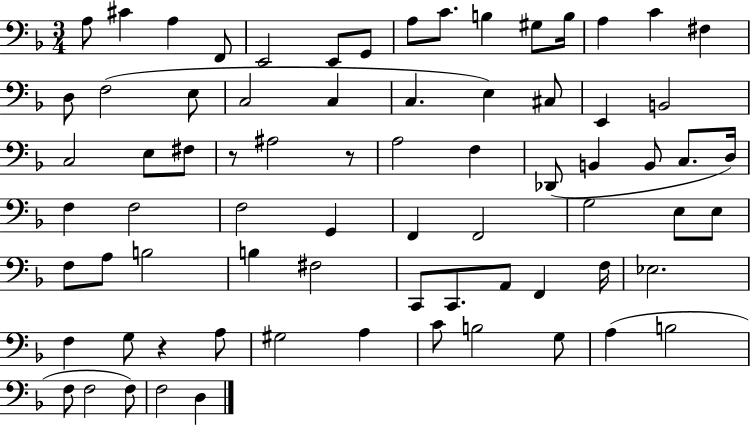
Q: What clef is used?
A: bass